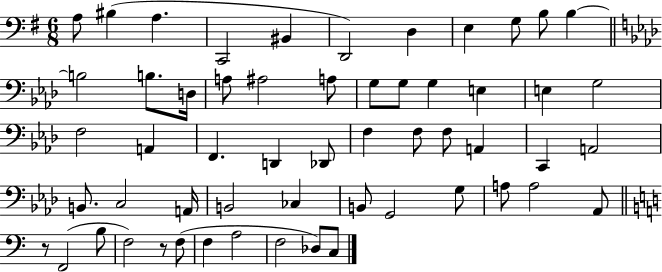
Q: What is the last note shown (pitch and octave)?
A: C3